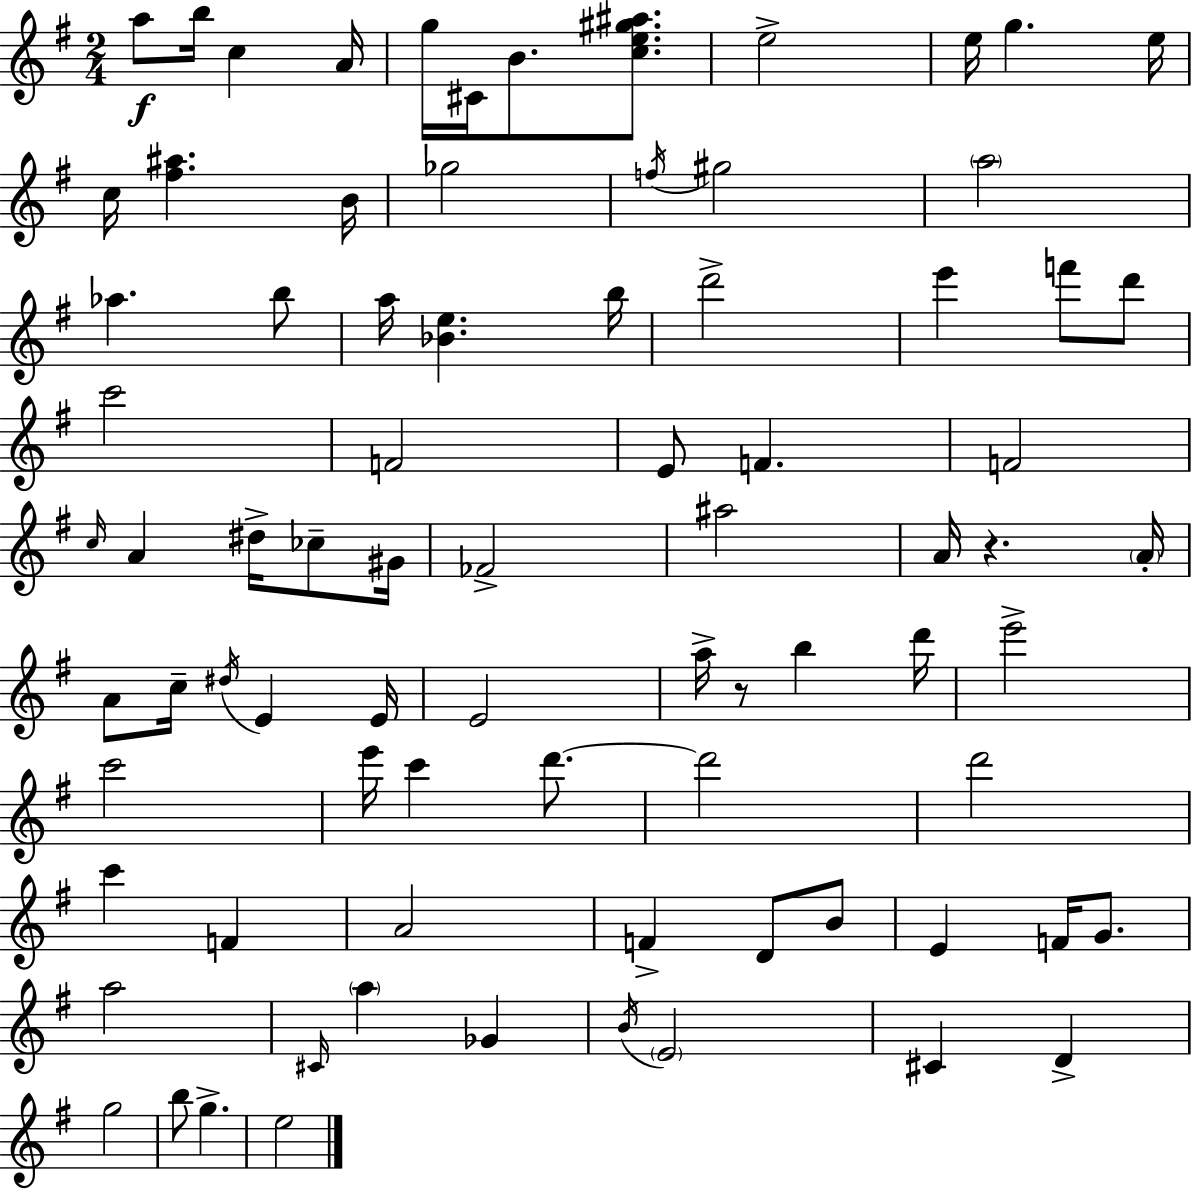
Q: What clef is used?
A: treble